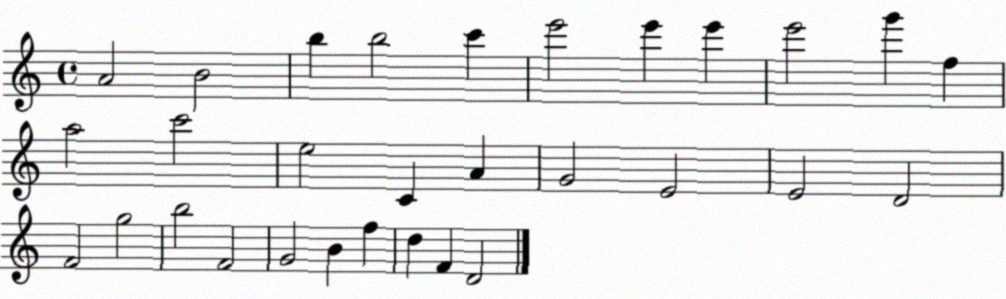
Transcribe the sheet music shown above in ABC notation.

X:1
T:
M:C
L:1/8
K:C
A4 B4 | b2 b4 c'2 | e'4 e'2 e'2 | e'4 g'2 f2 |
a4 c'4 | e4 C2 A2 | G4 E4 | E4 D4 |
F4 g4 | b4 F4 | G4 B2 f2 | d2 F2 D4 |]